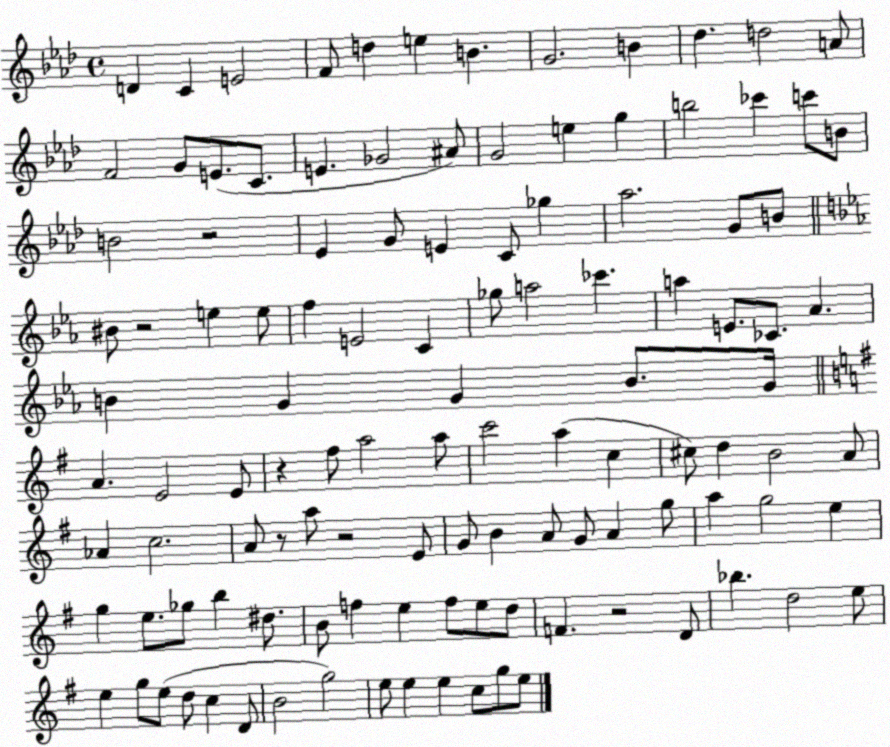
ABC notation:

X:1
T:
M:C
L:1/8
K:Ab
=D2 C2 =E4 | F =d2 =e2 =B3 | G6 =B2 | d3 =d4 =A |
F4 G (=E3/2 C3/2 | =E3 _G4 ^A) | G4 =e2 g2 | =b4 _c'2 =c' =B |
=B4 z4 | E2 G =E2 C _g2 | a6 G =B ||
K:Cm
^B z4 =e2 =e | f2 =E4 C2 | _g =a4 _c'3 | =a2 =E3/2 _C3/2 _A3 |
=B2 G2 G2 =B3/2 G/2 ||
K:G
A3 E4 E | z2 f a4 a | c'4 (a2 c2 | ^c) d2 B4 A |
_A2 c6 | A z a z4 E | G B2 A G A2 g | a2 g4 e2 |
g2 e3/2 _g b2 ^d3/2 | B =f2 e2 =f e d | =F3 z4 D | _b3 d4 e |
e2 g (e d c2 D | B4 g4) | e e2 e2 c g e |]